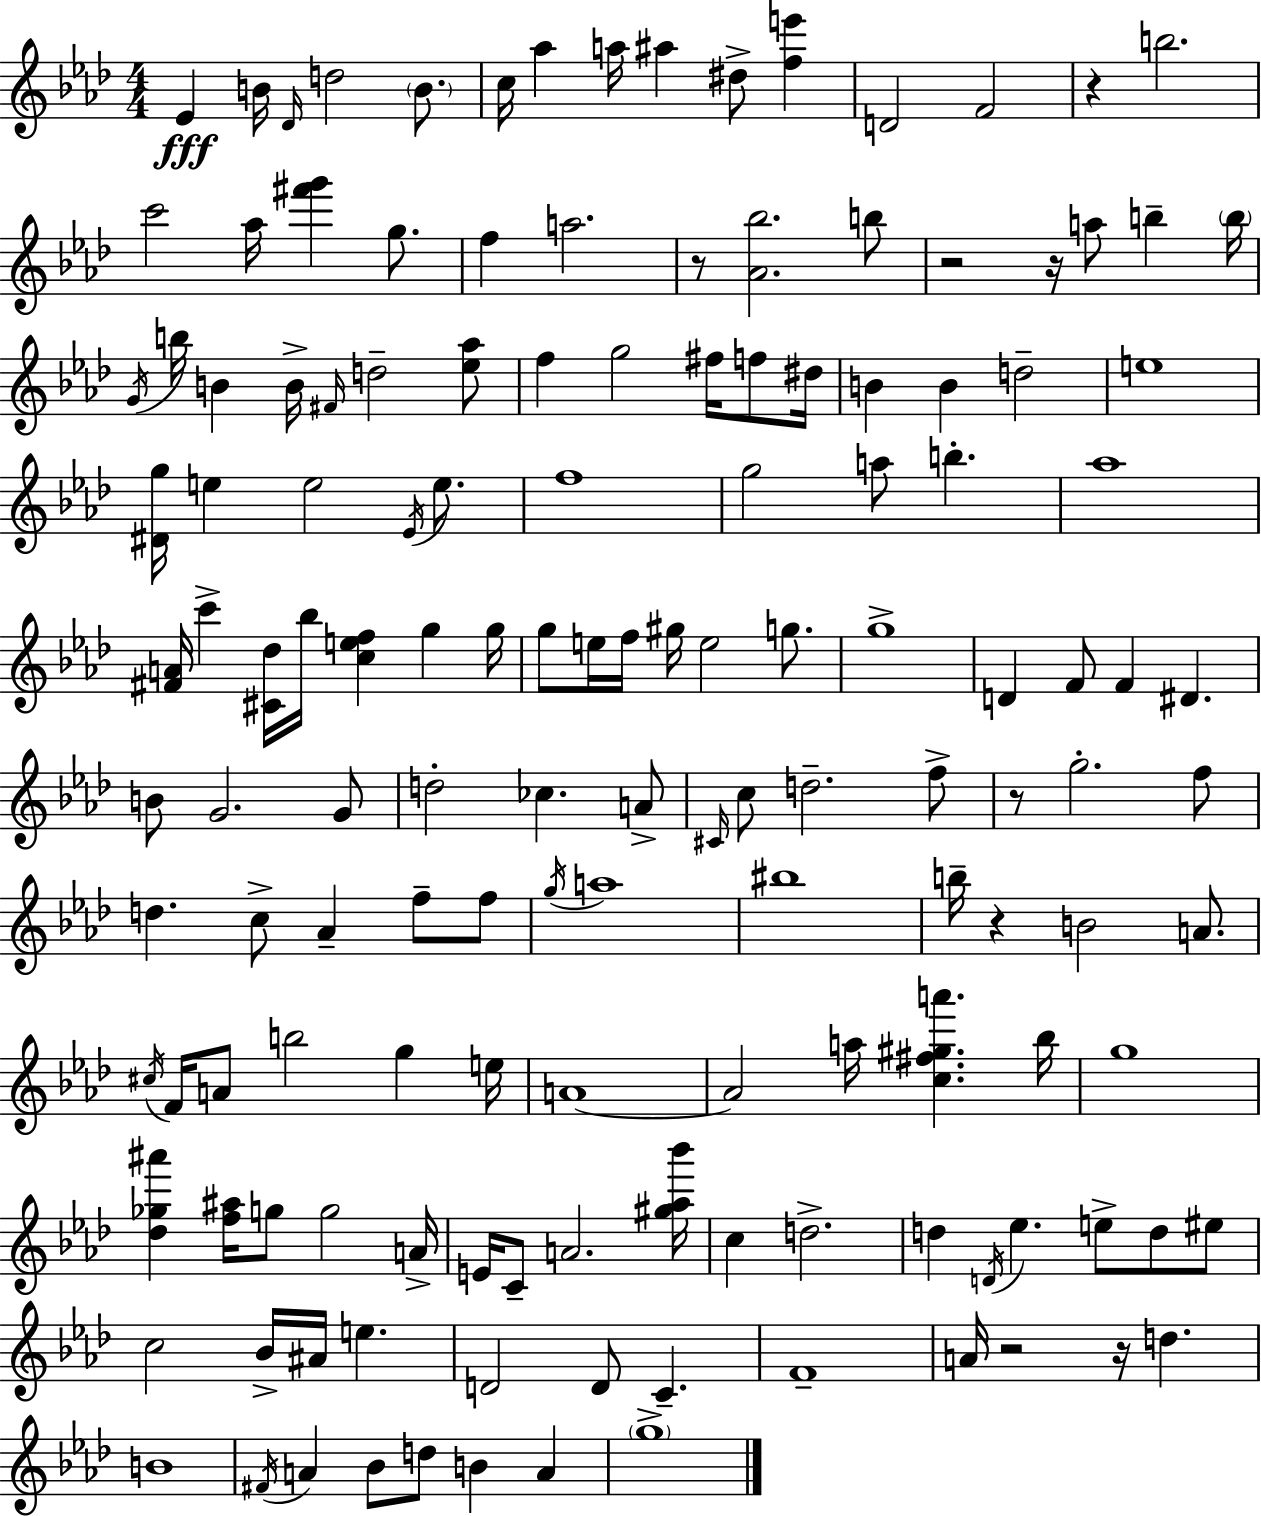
Eb4/q B4/s {Db4/s} D5/h B4/e. C5/s Ab5/q A5/s A#5/q D#5/e [F5,E6]/q D4/h F4/h R/q B5/h. C6/h Ab5/s [F#6,G6]/q G5/e. F5/q A5/h. R/e [Ab4,Bb5]/h. B5/e R/h R/s A5/e B5/q B5/s {G4/s} B5/s B4/q B4/s {F#4/s} D5/h [Eb5,Ab5]/e F5/q G5/h F#5/s F5/e D#5/s B4/q B4/q D5/h E5/w [D#4,G5]/s E5/q E5/h {Eb4/s} E5/e. F5/w G5/h A5/e B5/q. Ab5/w [F#4,A4]/s C6/q [C#4,Db5]/s Bb5/s [C5,E5,F5]/q G5/q G5/s G5/e E5/s F5/s G#5/s E5/h G5/e. G5/w D4/q F4/e F4/q D#4/q. B4/e G4/h. G4/e D5/h Cb5/q. A4/e {C#4/s} C5/e D5/h. F5/e R/e G5/h. F5/e D5/q. C5/e Ab4/q F5/e F5/e {G5/s} A5/w B#5/w B5/s R/q B4/h A4/e. {C#5/s} F4/s A4/e B5/h G5/q E5/s A4/w A4/h A5/s [C5,F#5,G#5,A6]/q. Bb5/s G5/w [Db5,Gb5,A#6]/q [F5,A#5]/s G5/e G5/h A4/s E4/s C4/e A4/h. [G#5,Ab5,Bb6]/s C5/q D5/h. D5/q {D4/s} Eb5/q. E5/e D5/e E#5/e C5/h Bb4/s A#4/s E5/q. D4/h D4/e C4/q. F4/w A4/s R/h R/s D5/q. B4/w {F#4/s} A4/q Bb4/e D5/e B4/q A4/q G5/w